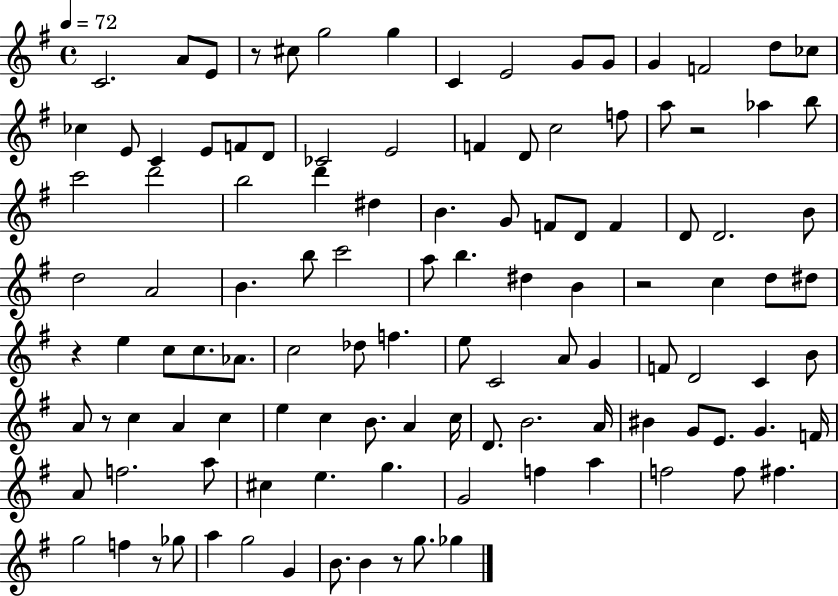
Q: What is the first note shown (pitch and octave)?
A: C4